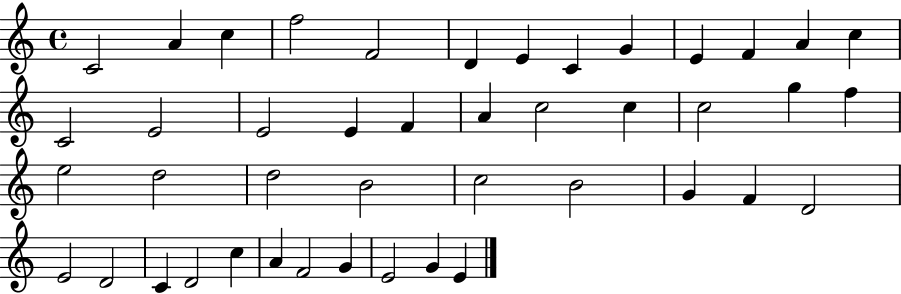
C4/h A4/q C5/q F5/h F4/h D4/q E4/q C4/q G4/q E4/q F4/q A4/q C5/q C4/h E4/h E4/h E4/q F4/q A4/q C5/h C5/q C5/h G5/q F5/q E5/h D5/h D5/h B4/h C5/h B4/h G4/q F4/q D4/h E4/h D4/h C4/q D4/h C5/q A4/q F4/h G4/q E4/h G4/q E4/q